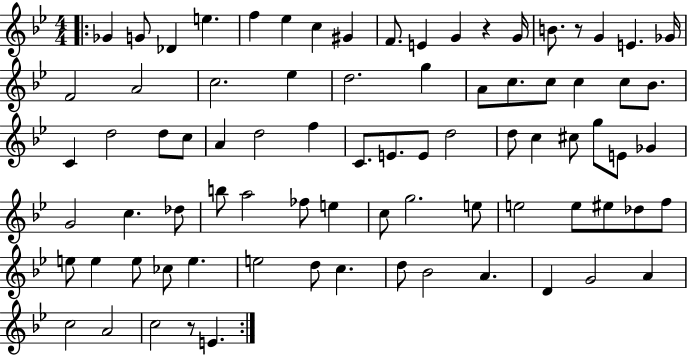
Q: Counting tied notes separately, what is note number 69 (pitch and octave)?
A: D5